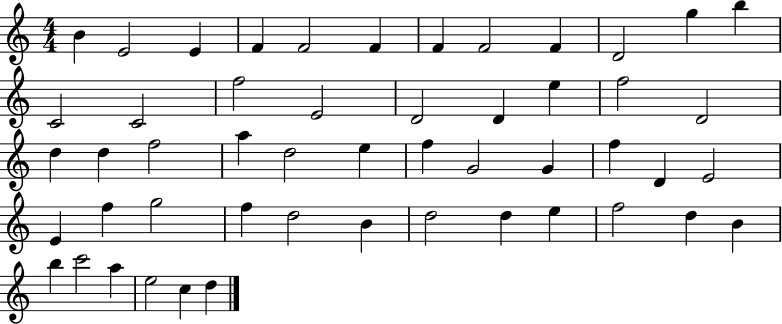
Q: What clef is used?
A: treble